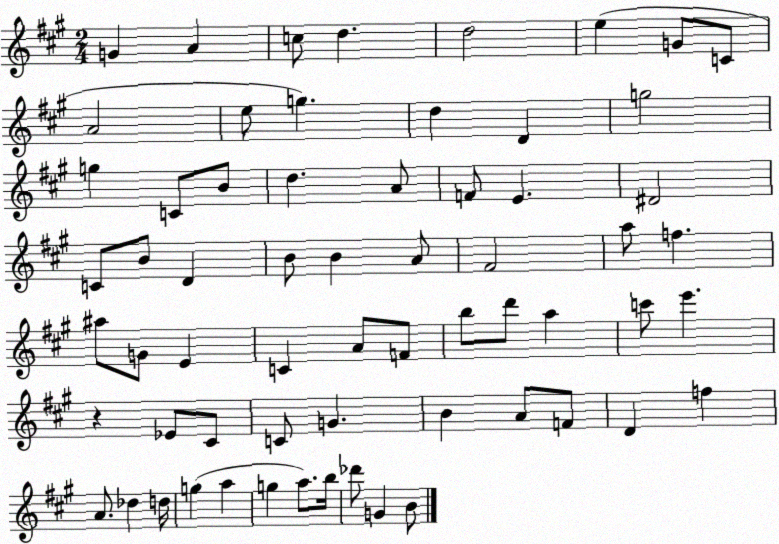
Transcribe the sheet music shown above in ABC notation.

X:1
T:
M:2/4
L:1/8
K:A
=G2 A2 | =c d3 | d4 | (e2 =G =C |
A4 | e =g3) | d2 D2 | =g4 |
=g2 =C B | d3 A | =F E3 | ^D4 |
=C B D2 | B B2 A | F4 | a =f3 |
^a =G E2 | =C2 A =F | b d' a2 | =c' e'3 |
z2 _E C | =C =G3 | B2 A =F | D2 =f2 |
A3/2 _d2 =d/2 | (=g2 a2 | =g2 a3/2) b/2 | _d' =G2 B |]